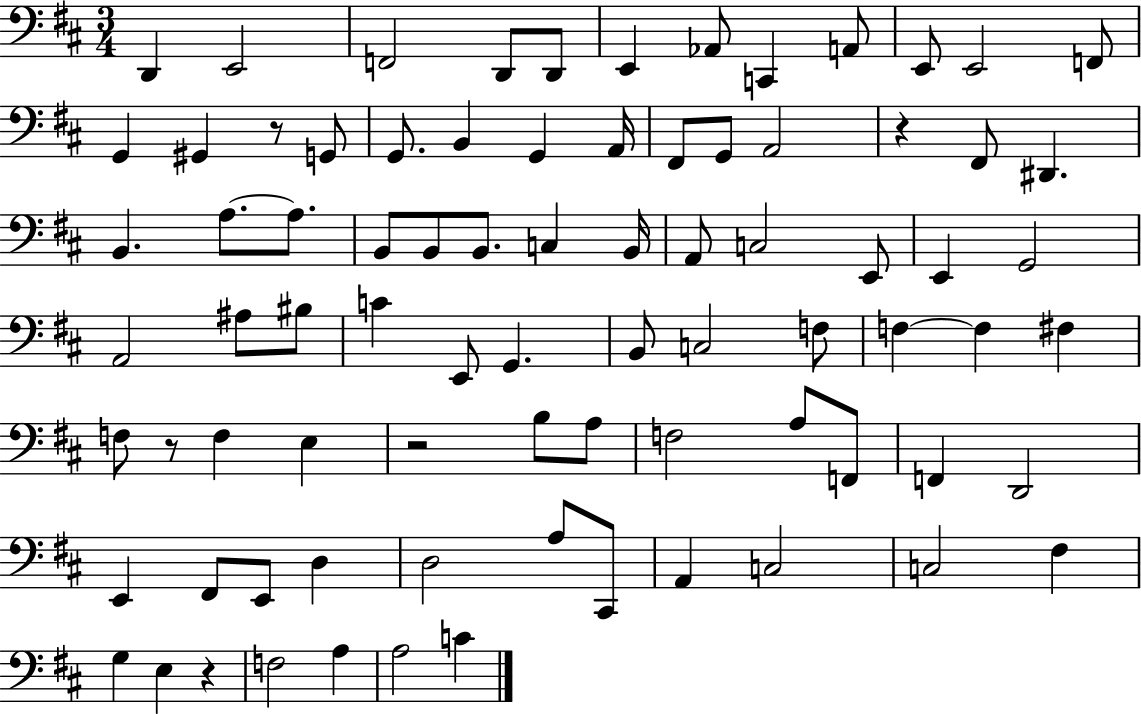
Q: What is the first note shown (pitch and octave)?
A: D2